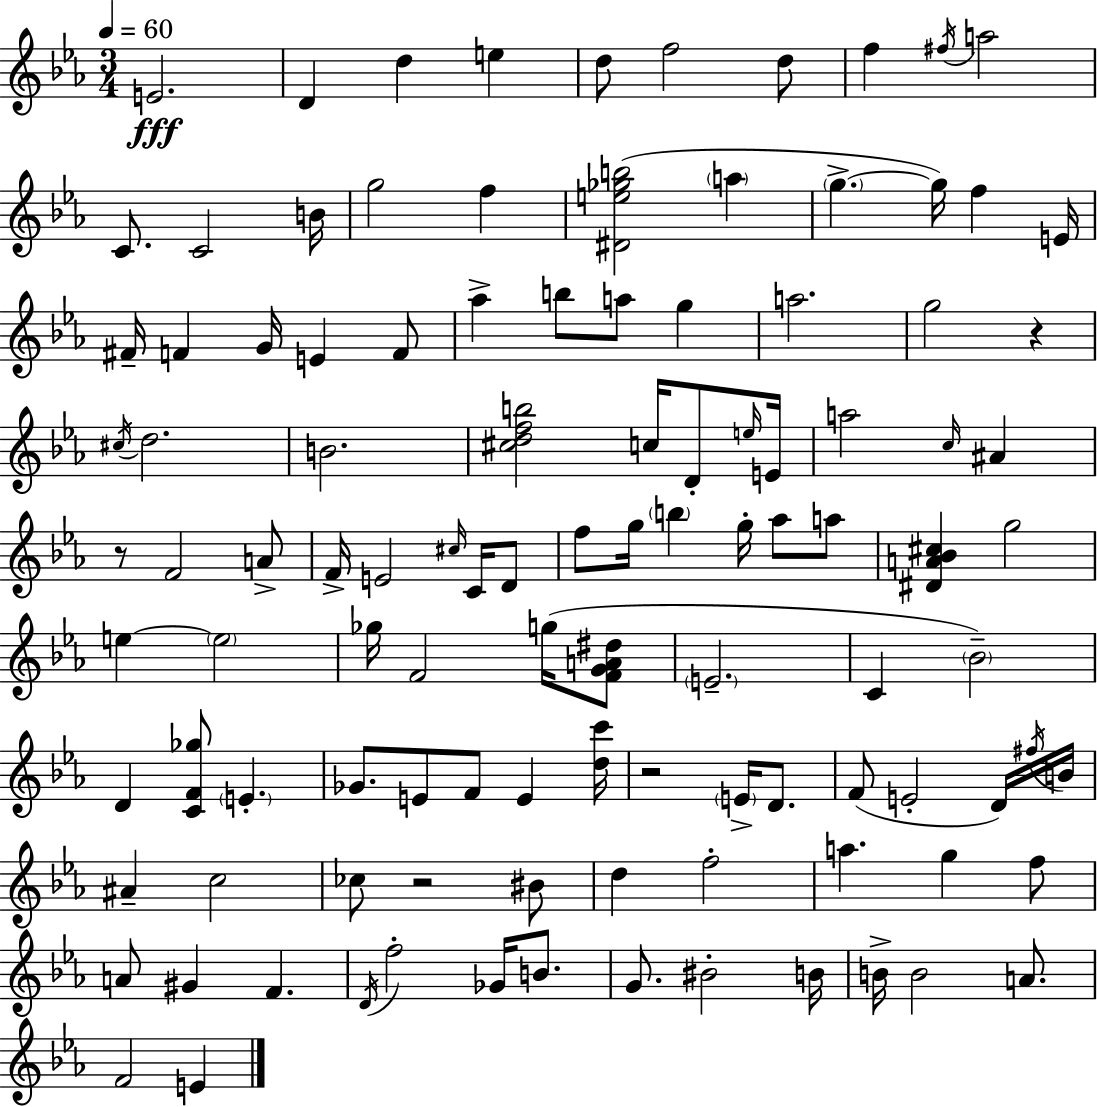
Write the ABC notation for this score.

X:1
T:
M:3/4
L:1/8
Q:1/4=60
K:Cm
!fff!=E6 | D2 d2 =e2 | d f4 d | f2 {/^f/2} =a4 |
C3/2 C4 =B/2 | g4 f2 | ([^D=e_g=b]4 =a2 | !accent!g3- g/2) f2 =E/2 |
!tenuto!^F/2 =F2 G/2 =E2 =F | !accent!a2 =b =a g2 | =a6 | g4 z2 |
{/^c/2} d6 | =B6 | [^cdf=b]4 =c/2 .D {=e/2} =E/2 | =a4 {c/2} ^A2 |
z F4 !accent!=A | !accent!F/2 =E4 {^c/2} =C/2 D | f g/2 =b2 .g/2 a =a | [^D=AB^c]2 g4 |
=e2- =e4 | _g/2 F4 (=g/2 [F=G=A^d] | !tenuto!=E6 | C2 !tenuto!B4) |
D2 [CF_g] .=E3 | _G3/2 =E F =E2 [dc']/2 | z4 !accent!=E/2 D3/2 | (F .=E4 D/2) {/^f/2} =B/2 |
!tenuto!^A2 c4 | _c z4 ^B | d2 .f4 | =a3 g2 f |
=A ^G2 F3 | {/D/2} .f4 _G/2 =B3/2 | G3/2 .^B4 =B/2 | !accent!=B/2 =B4 =A3/2 |
F4 =E2 |]